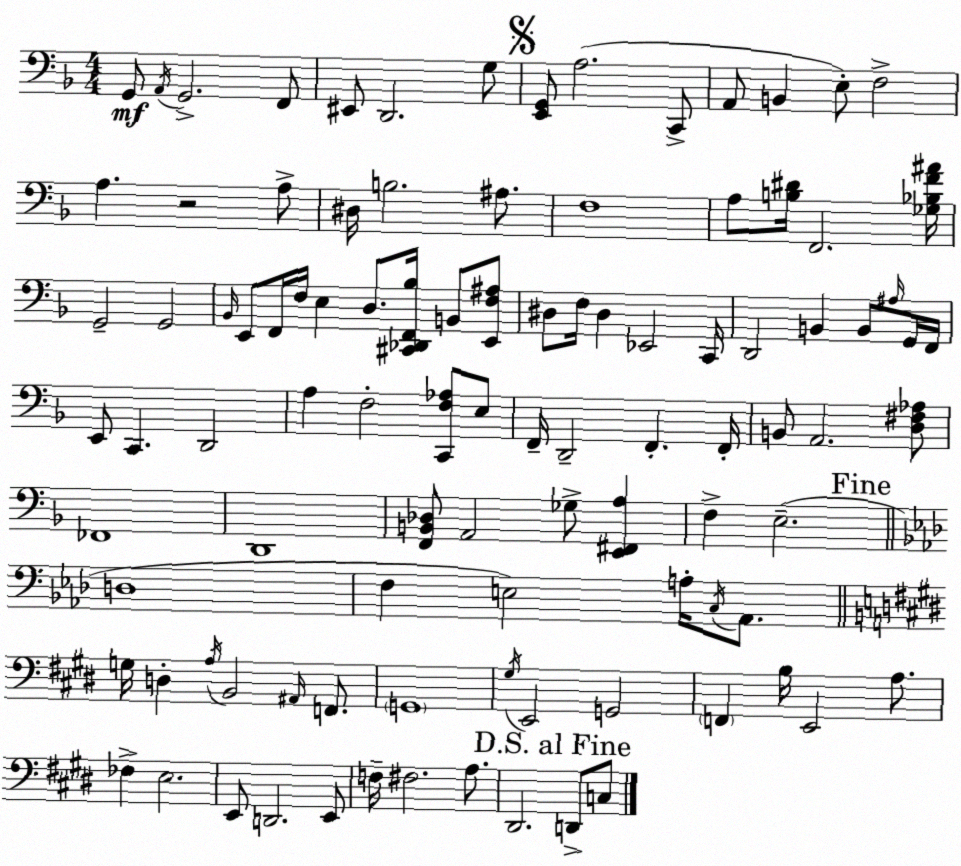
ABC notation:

X:1
T:
M:4/4
L:1/8
K:F clef=bass
!mf!G,, {/A,,/2} !accent!G,,6 F,, | ^E,, D,,6 G, !segno!| [E,,G,,] (A,6 !accent!C,, | A,, =B,,2 .E,) !accent!F,4 |
A,3 z4 !accent!A, | ^D,/2 =B,6 ^A,3/2 | F,8 | A, [=B,^D]/2 F,,6 [_G,_B,F^A]/2 |
!tenuto!G,,4 G,,4 | {B,,/2} E,, F,,/2 F,/2 E,2 D,3/2 [^C,,_D,,F,,B,]/2 =B,, [E,,F,^A,] | ^D, F,/2 ^D,2 _E,,4 C,,/2 | D,,4 =B,,2 =B,, {^A,/2} G,,/2 F,,/2 |
E,, C,,3 D,,4 | A,2 .F,4 [C,,F,_A,] E, | !tenuto!F,,/2 !tenuto!D,,4 .F,,3 .F,,/2 | =B,, A,,6 [D,^F,_A,] |
_F,,8 | D,,8 | [F,,=B,,_D,] A,,4 !accent!_G, [E,,^F,,A,]2 | !accent!F,2 (!tenuto!E,6 "^Fine"||
K:Fm clef=bass
=D,8 | F,2 =E,4) .=A,/2 {/C,/2} _A,,3/2 ||
K:E clef=bass
=G,/2 .=D,2 {/A,/2} B,,4 {^A,,/2} =F,,3/2 | =G,,8 | {/G,/2} E,,4 =G,,4 | =F,,2 B,/2 E,,4 A,3/2 |
!accent!_F,2 E,6 | E,, =D,,6 E,, | !tenuto!=F,/2 ^F,6 A,3/2 | D,,6 !accent!=D,, =C, "^D.S. al Fine"|]